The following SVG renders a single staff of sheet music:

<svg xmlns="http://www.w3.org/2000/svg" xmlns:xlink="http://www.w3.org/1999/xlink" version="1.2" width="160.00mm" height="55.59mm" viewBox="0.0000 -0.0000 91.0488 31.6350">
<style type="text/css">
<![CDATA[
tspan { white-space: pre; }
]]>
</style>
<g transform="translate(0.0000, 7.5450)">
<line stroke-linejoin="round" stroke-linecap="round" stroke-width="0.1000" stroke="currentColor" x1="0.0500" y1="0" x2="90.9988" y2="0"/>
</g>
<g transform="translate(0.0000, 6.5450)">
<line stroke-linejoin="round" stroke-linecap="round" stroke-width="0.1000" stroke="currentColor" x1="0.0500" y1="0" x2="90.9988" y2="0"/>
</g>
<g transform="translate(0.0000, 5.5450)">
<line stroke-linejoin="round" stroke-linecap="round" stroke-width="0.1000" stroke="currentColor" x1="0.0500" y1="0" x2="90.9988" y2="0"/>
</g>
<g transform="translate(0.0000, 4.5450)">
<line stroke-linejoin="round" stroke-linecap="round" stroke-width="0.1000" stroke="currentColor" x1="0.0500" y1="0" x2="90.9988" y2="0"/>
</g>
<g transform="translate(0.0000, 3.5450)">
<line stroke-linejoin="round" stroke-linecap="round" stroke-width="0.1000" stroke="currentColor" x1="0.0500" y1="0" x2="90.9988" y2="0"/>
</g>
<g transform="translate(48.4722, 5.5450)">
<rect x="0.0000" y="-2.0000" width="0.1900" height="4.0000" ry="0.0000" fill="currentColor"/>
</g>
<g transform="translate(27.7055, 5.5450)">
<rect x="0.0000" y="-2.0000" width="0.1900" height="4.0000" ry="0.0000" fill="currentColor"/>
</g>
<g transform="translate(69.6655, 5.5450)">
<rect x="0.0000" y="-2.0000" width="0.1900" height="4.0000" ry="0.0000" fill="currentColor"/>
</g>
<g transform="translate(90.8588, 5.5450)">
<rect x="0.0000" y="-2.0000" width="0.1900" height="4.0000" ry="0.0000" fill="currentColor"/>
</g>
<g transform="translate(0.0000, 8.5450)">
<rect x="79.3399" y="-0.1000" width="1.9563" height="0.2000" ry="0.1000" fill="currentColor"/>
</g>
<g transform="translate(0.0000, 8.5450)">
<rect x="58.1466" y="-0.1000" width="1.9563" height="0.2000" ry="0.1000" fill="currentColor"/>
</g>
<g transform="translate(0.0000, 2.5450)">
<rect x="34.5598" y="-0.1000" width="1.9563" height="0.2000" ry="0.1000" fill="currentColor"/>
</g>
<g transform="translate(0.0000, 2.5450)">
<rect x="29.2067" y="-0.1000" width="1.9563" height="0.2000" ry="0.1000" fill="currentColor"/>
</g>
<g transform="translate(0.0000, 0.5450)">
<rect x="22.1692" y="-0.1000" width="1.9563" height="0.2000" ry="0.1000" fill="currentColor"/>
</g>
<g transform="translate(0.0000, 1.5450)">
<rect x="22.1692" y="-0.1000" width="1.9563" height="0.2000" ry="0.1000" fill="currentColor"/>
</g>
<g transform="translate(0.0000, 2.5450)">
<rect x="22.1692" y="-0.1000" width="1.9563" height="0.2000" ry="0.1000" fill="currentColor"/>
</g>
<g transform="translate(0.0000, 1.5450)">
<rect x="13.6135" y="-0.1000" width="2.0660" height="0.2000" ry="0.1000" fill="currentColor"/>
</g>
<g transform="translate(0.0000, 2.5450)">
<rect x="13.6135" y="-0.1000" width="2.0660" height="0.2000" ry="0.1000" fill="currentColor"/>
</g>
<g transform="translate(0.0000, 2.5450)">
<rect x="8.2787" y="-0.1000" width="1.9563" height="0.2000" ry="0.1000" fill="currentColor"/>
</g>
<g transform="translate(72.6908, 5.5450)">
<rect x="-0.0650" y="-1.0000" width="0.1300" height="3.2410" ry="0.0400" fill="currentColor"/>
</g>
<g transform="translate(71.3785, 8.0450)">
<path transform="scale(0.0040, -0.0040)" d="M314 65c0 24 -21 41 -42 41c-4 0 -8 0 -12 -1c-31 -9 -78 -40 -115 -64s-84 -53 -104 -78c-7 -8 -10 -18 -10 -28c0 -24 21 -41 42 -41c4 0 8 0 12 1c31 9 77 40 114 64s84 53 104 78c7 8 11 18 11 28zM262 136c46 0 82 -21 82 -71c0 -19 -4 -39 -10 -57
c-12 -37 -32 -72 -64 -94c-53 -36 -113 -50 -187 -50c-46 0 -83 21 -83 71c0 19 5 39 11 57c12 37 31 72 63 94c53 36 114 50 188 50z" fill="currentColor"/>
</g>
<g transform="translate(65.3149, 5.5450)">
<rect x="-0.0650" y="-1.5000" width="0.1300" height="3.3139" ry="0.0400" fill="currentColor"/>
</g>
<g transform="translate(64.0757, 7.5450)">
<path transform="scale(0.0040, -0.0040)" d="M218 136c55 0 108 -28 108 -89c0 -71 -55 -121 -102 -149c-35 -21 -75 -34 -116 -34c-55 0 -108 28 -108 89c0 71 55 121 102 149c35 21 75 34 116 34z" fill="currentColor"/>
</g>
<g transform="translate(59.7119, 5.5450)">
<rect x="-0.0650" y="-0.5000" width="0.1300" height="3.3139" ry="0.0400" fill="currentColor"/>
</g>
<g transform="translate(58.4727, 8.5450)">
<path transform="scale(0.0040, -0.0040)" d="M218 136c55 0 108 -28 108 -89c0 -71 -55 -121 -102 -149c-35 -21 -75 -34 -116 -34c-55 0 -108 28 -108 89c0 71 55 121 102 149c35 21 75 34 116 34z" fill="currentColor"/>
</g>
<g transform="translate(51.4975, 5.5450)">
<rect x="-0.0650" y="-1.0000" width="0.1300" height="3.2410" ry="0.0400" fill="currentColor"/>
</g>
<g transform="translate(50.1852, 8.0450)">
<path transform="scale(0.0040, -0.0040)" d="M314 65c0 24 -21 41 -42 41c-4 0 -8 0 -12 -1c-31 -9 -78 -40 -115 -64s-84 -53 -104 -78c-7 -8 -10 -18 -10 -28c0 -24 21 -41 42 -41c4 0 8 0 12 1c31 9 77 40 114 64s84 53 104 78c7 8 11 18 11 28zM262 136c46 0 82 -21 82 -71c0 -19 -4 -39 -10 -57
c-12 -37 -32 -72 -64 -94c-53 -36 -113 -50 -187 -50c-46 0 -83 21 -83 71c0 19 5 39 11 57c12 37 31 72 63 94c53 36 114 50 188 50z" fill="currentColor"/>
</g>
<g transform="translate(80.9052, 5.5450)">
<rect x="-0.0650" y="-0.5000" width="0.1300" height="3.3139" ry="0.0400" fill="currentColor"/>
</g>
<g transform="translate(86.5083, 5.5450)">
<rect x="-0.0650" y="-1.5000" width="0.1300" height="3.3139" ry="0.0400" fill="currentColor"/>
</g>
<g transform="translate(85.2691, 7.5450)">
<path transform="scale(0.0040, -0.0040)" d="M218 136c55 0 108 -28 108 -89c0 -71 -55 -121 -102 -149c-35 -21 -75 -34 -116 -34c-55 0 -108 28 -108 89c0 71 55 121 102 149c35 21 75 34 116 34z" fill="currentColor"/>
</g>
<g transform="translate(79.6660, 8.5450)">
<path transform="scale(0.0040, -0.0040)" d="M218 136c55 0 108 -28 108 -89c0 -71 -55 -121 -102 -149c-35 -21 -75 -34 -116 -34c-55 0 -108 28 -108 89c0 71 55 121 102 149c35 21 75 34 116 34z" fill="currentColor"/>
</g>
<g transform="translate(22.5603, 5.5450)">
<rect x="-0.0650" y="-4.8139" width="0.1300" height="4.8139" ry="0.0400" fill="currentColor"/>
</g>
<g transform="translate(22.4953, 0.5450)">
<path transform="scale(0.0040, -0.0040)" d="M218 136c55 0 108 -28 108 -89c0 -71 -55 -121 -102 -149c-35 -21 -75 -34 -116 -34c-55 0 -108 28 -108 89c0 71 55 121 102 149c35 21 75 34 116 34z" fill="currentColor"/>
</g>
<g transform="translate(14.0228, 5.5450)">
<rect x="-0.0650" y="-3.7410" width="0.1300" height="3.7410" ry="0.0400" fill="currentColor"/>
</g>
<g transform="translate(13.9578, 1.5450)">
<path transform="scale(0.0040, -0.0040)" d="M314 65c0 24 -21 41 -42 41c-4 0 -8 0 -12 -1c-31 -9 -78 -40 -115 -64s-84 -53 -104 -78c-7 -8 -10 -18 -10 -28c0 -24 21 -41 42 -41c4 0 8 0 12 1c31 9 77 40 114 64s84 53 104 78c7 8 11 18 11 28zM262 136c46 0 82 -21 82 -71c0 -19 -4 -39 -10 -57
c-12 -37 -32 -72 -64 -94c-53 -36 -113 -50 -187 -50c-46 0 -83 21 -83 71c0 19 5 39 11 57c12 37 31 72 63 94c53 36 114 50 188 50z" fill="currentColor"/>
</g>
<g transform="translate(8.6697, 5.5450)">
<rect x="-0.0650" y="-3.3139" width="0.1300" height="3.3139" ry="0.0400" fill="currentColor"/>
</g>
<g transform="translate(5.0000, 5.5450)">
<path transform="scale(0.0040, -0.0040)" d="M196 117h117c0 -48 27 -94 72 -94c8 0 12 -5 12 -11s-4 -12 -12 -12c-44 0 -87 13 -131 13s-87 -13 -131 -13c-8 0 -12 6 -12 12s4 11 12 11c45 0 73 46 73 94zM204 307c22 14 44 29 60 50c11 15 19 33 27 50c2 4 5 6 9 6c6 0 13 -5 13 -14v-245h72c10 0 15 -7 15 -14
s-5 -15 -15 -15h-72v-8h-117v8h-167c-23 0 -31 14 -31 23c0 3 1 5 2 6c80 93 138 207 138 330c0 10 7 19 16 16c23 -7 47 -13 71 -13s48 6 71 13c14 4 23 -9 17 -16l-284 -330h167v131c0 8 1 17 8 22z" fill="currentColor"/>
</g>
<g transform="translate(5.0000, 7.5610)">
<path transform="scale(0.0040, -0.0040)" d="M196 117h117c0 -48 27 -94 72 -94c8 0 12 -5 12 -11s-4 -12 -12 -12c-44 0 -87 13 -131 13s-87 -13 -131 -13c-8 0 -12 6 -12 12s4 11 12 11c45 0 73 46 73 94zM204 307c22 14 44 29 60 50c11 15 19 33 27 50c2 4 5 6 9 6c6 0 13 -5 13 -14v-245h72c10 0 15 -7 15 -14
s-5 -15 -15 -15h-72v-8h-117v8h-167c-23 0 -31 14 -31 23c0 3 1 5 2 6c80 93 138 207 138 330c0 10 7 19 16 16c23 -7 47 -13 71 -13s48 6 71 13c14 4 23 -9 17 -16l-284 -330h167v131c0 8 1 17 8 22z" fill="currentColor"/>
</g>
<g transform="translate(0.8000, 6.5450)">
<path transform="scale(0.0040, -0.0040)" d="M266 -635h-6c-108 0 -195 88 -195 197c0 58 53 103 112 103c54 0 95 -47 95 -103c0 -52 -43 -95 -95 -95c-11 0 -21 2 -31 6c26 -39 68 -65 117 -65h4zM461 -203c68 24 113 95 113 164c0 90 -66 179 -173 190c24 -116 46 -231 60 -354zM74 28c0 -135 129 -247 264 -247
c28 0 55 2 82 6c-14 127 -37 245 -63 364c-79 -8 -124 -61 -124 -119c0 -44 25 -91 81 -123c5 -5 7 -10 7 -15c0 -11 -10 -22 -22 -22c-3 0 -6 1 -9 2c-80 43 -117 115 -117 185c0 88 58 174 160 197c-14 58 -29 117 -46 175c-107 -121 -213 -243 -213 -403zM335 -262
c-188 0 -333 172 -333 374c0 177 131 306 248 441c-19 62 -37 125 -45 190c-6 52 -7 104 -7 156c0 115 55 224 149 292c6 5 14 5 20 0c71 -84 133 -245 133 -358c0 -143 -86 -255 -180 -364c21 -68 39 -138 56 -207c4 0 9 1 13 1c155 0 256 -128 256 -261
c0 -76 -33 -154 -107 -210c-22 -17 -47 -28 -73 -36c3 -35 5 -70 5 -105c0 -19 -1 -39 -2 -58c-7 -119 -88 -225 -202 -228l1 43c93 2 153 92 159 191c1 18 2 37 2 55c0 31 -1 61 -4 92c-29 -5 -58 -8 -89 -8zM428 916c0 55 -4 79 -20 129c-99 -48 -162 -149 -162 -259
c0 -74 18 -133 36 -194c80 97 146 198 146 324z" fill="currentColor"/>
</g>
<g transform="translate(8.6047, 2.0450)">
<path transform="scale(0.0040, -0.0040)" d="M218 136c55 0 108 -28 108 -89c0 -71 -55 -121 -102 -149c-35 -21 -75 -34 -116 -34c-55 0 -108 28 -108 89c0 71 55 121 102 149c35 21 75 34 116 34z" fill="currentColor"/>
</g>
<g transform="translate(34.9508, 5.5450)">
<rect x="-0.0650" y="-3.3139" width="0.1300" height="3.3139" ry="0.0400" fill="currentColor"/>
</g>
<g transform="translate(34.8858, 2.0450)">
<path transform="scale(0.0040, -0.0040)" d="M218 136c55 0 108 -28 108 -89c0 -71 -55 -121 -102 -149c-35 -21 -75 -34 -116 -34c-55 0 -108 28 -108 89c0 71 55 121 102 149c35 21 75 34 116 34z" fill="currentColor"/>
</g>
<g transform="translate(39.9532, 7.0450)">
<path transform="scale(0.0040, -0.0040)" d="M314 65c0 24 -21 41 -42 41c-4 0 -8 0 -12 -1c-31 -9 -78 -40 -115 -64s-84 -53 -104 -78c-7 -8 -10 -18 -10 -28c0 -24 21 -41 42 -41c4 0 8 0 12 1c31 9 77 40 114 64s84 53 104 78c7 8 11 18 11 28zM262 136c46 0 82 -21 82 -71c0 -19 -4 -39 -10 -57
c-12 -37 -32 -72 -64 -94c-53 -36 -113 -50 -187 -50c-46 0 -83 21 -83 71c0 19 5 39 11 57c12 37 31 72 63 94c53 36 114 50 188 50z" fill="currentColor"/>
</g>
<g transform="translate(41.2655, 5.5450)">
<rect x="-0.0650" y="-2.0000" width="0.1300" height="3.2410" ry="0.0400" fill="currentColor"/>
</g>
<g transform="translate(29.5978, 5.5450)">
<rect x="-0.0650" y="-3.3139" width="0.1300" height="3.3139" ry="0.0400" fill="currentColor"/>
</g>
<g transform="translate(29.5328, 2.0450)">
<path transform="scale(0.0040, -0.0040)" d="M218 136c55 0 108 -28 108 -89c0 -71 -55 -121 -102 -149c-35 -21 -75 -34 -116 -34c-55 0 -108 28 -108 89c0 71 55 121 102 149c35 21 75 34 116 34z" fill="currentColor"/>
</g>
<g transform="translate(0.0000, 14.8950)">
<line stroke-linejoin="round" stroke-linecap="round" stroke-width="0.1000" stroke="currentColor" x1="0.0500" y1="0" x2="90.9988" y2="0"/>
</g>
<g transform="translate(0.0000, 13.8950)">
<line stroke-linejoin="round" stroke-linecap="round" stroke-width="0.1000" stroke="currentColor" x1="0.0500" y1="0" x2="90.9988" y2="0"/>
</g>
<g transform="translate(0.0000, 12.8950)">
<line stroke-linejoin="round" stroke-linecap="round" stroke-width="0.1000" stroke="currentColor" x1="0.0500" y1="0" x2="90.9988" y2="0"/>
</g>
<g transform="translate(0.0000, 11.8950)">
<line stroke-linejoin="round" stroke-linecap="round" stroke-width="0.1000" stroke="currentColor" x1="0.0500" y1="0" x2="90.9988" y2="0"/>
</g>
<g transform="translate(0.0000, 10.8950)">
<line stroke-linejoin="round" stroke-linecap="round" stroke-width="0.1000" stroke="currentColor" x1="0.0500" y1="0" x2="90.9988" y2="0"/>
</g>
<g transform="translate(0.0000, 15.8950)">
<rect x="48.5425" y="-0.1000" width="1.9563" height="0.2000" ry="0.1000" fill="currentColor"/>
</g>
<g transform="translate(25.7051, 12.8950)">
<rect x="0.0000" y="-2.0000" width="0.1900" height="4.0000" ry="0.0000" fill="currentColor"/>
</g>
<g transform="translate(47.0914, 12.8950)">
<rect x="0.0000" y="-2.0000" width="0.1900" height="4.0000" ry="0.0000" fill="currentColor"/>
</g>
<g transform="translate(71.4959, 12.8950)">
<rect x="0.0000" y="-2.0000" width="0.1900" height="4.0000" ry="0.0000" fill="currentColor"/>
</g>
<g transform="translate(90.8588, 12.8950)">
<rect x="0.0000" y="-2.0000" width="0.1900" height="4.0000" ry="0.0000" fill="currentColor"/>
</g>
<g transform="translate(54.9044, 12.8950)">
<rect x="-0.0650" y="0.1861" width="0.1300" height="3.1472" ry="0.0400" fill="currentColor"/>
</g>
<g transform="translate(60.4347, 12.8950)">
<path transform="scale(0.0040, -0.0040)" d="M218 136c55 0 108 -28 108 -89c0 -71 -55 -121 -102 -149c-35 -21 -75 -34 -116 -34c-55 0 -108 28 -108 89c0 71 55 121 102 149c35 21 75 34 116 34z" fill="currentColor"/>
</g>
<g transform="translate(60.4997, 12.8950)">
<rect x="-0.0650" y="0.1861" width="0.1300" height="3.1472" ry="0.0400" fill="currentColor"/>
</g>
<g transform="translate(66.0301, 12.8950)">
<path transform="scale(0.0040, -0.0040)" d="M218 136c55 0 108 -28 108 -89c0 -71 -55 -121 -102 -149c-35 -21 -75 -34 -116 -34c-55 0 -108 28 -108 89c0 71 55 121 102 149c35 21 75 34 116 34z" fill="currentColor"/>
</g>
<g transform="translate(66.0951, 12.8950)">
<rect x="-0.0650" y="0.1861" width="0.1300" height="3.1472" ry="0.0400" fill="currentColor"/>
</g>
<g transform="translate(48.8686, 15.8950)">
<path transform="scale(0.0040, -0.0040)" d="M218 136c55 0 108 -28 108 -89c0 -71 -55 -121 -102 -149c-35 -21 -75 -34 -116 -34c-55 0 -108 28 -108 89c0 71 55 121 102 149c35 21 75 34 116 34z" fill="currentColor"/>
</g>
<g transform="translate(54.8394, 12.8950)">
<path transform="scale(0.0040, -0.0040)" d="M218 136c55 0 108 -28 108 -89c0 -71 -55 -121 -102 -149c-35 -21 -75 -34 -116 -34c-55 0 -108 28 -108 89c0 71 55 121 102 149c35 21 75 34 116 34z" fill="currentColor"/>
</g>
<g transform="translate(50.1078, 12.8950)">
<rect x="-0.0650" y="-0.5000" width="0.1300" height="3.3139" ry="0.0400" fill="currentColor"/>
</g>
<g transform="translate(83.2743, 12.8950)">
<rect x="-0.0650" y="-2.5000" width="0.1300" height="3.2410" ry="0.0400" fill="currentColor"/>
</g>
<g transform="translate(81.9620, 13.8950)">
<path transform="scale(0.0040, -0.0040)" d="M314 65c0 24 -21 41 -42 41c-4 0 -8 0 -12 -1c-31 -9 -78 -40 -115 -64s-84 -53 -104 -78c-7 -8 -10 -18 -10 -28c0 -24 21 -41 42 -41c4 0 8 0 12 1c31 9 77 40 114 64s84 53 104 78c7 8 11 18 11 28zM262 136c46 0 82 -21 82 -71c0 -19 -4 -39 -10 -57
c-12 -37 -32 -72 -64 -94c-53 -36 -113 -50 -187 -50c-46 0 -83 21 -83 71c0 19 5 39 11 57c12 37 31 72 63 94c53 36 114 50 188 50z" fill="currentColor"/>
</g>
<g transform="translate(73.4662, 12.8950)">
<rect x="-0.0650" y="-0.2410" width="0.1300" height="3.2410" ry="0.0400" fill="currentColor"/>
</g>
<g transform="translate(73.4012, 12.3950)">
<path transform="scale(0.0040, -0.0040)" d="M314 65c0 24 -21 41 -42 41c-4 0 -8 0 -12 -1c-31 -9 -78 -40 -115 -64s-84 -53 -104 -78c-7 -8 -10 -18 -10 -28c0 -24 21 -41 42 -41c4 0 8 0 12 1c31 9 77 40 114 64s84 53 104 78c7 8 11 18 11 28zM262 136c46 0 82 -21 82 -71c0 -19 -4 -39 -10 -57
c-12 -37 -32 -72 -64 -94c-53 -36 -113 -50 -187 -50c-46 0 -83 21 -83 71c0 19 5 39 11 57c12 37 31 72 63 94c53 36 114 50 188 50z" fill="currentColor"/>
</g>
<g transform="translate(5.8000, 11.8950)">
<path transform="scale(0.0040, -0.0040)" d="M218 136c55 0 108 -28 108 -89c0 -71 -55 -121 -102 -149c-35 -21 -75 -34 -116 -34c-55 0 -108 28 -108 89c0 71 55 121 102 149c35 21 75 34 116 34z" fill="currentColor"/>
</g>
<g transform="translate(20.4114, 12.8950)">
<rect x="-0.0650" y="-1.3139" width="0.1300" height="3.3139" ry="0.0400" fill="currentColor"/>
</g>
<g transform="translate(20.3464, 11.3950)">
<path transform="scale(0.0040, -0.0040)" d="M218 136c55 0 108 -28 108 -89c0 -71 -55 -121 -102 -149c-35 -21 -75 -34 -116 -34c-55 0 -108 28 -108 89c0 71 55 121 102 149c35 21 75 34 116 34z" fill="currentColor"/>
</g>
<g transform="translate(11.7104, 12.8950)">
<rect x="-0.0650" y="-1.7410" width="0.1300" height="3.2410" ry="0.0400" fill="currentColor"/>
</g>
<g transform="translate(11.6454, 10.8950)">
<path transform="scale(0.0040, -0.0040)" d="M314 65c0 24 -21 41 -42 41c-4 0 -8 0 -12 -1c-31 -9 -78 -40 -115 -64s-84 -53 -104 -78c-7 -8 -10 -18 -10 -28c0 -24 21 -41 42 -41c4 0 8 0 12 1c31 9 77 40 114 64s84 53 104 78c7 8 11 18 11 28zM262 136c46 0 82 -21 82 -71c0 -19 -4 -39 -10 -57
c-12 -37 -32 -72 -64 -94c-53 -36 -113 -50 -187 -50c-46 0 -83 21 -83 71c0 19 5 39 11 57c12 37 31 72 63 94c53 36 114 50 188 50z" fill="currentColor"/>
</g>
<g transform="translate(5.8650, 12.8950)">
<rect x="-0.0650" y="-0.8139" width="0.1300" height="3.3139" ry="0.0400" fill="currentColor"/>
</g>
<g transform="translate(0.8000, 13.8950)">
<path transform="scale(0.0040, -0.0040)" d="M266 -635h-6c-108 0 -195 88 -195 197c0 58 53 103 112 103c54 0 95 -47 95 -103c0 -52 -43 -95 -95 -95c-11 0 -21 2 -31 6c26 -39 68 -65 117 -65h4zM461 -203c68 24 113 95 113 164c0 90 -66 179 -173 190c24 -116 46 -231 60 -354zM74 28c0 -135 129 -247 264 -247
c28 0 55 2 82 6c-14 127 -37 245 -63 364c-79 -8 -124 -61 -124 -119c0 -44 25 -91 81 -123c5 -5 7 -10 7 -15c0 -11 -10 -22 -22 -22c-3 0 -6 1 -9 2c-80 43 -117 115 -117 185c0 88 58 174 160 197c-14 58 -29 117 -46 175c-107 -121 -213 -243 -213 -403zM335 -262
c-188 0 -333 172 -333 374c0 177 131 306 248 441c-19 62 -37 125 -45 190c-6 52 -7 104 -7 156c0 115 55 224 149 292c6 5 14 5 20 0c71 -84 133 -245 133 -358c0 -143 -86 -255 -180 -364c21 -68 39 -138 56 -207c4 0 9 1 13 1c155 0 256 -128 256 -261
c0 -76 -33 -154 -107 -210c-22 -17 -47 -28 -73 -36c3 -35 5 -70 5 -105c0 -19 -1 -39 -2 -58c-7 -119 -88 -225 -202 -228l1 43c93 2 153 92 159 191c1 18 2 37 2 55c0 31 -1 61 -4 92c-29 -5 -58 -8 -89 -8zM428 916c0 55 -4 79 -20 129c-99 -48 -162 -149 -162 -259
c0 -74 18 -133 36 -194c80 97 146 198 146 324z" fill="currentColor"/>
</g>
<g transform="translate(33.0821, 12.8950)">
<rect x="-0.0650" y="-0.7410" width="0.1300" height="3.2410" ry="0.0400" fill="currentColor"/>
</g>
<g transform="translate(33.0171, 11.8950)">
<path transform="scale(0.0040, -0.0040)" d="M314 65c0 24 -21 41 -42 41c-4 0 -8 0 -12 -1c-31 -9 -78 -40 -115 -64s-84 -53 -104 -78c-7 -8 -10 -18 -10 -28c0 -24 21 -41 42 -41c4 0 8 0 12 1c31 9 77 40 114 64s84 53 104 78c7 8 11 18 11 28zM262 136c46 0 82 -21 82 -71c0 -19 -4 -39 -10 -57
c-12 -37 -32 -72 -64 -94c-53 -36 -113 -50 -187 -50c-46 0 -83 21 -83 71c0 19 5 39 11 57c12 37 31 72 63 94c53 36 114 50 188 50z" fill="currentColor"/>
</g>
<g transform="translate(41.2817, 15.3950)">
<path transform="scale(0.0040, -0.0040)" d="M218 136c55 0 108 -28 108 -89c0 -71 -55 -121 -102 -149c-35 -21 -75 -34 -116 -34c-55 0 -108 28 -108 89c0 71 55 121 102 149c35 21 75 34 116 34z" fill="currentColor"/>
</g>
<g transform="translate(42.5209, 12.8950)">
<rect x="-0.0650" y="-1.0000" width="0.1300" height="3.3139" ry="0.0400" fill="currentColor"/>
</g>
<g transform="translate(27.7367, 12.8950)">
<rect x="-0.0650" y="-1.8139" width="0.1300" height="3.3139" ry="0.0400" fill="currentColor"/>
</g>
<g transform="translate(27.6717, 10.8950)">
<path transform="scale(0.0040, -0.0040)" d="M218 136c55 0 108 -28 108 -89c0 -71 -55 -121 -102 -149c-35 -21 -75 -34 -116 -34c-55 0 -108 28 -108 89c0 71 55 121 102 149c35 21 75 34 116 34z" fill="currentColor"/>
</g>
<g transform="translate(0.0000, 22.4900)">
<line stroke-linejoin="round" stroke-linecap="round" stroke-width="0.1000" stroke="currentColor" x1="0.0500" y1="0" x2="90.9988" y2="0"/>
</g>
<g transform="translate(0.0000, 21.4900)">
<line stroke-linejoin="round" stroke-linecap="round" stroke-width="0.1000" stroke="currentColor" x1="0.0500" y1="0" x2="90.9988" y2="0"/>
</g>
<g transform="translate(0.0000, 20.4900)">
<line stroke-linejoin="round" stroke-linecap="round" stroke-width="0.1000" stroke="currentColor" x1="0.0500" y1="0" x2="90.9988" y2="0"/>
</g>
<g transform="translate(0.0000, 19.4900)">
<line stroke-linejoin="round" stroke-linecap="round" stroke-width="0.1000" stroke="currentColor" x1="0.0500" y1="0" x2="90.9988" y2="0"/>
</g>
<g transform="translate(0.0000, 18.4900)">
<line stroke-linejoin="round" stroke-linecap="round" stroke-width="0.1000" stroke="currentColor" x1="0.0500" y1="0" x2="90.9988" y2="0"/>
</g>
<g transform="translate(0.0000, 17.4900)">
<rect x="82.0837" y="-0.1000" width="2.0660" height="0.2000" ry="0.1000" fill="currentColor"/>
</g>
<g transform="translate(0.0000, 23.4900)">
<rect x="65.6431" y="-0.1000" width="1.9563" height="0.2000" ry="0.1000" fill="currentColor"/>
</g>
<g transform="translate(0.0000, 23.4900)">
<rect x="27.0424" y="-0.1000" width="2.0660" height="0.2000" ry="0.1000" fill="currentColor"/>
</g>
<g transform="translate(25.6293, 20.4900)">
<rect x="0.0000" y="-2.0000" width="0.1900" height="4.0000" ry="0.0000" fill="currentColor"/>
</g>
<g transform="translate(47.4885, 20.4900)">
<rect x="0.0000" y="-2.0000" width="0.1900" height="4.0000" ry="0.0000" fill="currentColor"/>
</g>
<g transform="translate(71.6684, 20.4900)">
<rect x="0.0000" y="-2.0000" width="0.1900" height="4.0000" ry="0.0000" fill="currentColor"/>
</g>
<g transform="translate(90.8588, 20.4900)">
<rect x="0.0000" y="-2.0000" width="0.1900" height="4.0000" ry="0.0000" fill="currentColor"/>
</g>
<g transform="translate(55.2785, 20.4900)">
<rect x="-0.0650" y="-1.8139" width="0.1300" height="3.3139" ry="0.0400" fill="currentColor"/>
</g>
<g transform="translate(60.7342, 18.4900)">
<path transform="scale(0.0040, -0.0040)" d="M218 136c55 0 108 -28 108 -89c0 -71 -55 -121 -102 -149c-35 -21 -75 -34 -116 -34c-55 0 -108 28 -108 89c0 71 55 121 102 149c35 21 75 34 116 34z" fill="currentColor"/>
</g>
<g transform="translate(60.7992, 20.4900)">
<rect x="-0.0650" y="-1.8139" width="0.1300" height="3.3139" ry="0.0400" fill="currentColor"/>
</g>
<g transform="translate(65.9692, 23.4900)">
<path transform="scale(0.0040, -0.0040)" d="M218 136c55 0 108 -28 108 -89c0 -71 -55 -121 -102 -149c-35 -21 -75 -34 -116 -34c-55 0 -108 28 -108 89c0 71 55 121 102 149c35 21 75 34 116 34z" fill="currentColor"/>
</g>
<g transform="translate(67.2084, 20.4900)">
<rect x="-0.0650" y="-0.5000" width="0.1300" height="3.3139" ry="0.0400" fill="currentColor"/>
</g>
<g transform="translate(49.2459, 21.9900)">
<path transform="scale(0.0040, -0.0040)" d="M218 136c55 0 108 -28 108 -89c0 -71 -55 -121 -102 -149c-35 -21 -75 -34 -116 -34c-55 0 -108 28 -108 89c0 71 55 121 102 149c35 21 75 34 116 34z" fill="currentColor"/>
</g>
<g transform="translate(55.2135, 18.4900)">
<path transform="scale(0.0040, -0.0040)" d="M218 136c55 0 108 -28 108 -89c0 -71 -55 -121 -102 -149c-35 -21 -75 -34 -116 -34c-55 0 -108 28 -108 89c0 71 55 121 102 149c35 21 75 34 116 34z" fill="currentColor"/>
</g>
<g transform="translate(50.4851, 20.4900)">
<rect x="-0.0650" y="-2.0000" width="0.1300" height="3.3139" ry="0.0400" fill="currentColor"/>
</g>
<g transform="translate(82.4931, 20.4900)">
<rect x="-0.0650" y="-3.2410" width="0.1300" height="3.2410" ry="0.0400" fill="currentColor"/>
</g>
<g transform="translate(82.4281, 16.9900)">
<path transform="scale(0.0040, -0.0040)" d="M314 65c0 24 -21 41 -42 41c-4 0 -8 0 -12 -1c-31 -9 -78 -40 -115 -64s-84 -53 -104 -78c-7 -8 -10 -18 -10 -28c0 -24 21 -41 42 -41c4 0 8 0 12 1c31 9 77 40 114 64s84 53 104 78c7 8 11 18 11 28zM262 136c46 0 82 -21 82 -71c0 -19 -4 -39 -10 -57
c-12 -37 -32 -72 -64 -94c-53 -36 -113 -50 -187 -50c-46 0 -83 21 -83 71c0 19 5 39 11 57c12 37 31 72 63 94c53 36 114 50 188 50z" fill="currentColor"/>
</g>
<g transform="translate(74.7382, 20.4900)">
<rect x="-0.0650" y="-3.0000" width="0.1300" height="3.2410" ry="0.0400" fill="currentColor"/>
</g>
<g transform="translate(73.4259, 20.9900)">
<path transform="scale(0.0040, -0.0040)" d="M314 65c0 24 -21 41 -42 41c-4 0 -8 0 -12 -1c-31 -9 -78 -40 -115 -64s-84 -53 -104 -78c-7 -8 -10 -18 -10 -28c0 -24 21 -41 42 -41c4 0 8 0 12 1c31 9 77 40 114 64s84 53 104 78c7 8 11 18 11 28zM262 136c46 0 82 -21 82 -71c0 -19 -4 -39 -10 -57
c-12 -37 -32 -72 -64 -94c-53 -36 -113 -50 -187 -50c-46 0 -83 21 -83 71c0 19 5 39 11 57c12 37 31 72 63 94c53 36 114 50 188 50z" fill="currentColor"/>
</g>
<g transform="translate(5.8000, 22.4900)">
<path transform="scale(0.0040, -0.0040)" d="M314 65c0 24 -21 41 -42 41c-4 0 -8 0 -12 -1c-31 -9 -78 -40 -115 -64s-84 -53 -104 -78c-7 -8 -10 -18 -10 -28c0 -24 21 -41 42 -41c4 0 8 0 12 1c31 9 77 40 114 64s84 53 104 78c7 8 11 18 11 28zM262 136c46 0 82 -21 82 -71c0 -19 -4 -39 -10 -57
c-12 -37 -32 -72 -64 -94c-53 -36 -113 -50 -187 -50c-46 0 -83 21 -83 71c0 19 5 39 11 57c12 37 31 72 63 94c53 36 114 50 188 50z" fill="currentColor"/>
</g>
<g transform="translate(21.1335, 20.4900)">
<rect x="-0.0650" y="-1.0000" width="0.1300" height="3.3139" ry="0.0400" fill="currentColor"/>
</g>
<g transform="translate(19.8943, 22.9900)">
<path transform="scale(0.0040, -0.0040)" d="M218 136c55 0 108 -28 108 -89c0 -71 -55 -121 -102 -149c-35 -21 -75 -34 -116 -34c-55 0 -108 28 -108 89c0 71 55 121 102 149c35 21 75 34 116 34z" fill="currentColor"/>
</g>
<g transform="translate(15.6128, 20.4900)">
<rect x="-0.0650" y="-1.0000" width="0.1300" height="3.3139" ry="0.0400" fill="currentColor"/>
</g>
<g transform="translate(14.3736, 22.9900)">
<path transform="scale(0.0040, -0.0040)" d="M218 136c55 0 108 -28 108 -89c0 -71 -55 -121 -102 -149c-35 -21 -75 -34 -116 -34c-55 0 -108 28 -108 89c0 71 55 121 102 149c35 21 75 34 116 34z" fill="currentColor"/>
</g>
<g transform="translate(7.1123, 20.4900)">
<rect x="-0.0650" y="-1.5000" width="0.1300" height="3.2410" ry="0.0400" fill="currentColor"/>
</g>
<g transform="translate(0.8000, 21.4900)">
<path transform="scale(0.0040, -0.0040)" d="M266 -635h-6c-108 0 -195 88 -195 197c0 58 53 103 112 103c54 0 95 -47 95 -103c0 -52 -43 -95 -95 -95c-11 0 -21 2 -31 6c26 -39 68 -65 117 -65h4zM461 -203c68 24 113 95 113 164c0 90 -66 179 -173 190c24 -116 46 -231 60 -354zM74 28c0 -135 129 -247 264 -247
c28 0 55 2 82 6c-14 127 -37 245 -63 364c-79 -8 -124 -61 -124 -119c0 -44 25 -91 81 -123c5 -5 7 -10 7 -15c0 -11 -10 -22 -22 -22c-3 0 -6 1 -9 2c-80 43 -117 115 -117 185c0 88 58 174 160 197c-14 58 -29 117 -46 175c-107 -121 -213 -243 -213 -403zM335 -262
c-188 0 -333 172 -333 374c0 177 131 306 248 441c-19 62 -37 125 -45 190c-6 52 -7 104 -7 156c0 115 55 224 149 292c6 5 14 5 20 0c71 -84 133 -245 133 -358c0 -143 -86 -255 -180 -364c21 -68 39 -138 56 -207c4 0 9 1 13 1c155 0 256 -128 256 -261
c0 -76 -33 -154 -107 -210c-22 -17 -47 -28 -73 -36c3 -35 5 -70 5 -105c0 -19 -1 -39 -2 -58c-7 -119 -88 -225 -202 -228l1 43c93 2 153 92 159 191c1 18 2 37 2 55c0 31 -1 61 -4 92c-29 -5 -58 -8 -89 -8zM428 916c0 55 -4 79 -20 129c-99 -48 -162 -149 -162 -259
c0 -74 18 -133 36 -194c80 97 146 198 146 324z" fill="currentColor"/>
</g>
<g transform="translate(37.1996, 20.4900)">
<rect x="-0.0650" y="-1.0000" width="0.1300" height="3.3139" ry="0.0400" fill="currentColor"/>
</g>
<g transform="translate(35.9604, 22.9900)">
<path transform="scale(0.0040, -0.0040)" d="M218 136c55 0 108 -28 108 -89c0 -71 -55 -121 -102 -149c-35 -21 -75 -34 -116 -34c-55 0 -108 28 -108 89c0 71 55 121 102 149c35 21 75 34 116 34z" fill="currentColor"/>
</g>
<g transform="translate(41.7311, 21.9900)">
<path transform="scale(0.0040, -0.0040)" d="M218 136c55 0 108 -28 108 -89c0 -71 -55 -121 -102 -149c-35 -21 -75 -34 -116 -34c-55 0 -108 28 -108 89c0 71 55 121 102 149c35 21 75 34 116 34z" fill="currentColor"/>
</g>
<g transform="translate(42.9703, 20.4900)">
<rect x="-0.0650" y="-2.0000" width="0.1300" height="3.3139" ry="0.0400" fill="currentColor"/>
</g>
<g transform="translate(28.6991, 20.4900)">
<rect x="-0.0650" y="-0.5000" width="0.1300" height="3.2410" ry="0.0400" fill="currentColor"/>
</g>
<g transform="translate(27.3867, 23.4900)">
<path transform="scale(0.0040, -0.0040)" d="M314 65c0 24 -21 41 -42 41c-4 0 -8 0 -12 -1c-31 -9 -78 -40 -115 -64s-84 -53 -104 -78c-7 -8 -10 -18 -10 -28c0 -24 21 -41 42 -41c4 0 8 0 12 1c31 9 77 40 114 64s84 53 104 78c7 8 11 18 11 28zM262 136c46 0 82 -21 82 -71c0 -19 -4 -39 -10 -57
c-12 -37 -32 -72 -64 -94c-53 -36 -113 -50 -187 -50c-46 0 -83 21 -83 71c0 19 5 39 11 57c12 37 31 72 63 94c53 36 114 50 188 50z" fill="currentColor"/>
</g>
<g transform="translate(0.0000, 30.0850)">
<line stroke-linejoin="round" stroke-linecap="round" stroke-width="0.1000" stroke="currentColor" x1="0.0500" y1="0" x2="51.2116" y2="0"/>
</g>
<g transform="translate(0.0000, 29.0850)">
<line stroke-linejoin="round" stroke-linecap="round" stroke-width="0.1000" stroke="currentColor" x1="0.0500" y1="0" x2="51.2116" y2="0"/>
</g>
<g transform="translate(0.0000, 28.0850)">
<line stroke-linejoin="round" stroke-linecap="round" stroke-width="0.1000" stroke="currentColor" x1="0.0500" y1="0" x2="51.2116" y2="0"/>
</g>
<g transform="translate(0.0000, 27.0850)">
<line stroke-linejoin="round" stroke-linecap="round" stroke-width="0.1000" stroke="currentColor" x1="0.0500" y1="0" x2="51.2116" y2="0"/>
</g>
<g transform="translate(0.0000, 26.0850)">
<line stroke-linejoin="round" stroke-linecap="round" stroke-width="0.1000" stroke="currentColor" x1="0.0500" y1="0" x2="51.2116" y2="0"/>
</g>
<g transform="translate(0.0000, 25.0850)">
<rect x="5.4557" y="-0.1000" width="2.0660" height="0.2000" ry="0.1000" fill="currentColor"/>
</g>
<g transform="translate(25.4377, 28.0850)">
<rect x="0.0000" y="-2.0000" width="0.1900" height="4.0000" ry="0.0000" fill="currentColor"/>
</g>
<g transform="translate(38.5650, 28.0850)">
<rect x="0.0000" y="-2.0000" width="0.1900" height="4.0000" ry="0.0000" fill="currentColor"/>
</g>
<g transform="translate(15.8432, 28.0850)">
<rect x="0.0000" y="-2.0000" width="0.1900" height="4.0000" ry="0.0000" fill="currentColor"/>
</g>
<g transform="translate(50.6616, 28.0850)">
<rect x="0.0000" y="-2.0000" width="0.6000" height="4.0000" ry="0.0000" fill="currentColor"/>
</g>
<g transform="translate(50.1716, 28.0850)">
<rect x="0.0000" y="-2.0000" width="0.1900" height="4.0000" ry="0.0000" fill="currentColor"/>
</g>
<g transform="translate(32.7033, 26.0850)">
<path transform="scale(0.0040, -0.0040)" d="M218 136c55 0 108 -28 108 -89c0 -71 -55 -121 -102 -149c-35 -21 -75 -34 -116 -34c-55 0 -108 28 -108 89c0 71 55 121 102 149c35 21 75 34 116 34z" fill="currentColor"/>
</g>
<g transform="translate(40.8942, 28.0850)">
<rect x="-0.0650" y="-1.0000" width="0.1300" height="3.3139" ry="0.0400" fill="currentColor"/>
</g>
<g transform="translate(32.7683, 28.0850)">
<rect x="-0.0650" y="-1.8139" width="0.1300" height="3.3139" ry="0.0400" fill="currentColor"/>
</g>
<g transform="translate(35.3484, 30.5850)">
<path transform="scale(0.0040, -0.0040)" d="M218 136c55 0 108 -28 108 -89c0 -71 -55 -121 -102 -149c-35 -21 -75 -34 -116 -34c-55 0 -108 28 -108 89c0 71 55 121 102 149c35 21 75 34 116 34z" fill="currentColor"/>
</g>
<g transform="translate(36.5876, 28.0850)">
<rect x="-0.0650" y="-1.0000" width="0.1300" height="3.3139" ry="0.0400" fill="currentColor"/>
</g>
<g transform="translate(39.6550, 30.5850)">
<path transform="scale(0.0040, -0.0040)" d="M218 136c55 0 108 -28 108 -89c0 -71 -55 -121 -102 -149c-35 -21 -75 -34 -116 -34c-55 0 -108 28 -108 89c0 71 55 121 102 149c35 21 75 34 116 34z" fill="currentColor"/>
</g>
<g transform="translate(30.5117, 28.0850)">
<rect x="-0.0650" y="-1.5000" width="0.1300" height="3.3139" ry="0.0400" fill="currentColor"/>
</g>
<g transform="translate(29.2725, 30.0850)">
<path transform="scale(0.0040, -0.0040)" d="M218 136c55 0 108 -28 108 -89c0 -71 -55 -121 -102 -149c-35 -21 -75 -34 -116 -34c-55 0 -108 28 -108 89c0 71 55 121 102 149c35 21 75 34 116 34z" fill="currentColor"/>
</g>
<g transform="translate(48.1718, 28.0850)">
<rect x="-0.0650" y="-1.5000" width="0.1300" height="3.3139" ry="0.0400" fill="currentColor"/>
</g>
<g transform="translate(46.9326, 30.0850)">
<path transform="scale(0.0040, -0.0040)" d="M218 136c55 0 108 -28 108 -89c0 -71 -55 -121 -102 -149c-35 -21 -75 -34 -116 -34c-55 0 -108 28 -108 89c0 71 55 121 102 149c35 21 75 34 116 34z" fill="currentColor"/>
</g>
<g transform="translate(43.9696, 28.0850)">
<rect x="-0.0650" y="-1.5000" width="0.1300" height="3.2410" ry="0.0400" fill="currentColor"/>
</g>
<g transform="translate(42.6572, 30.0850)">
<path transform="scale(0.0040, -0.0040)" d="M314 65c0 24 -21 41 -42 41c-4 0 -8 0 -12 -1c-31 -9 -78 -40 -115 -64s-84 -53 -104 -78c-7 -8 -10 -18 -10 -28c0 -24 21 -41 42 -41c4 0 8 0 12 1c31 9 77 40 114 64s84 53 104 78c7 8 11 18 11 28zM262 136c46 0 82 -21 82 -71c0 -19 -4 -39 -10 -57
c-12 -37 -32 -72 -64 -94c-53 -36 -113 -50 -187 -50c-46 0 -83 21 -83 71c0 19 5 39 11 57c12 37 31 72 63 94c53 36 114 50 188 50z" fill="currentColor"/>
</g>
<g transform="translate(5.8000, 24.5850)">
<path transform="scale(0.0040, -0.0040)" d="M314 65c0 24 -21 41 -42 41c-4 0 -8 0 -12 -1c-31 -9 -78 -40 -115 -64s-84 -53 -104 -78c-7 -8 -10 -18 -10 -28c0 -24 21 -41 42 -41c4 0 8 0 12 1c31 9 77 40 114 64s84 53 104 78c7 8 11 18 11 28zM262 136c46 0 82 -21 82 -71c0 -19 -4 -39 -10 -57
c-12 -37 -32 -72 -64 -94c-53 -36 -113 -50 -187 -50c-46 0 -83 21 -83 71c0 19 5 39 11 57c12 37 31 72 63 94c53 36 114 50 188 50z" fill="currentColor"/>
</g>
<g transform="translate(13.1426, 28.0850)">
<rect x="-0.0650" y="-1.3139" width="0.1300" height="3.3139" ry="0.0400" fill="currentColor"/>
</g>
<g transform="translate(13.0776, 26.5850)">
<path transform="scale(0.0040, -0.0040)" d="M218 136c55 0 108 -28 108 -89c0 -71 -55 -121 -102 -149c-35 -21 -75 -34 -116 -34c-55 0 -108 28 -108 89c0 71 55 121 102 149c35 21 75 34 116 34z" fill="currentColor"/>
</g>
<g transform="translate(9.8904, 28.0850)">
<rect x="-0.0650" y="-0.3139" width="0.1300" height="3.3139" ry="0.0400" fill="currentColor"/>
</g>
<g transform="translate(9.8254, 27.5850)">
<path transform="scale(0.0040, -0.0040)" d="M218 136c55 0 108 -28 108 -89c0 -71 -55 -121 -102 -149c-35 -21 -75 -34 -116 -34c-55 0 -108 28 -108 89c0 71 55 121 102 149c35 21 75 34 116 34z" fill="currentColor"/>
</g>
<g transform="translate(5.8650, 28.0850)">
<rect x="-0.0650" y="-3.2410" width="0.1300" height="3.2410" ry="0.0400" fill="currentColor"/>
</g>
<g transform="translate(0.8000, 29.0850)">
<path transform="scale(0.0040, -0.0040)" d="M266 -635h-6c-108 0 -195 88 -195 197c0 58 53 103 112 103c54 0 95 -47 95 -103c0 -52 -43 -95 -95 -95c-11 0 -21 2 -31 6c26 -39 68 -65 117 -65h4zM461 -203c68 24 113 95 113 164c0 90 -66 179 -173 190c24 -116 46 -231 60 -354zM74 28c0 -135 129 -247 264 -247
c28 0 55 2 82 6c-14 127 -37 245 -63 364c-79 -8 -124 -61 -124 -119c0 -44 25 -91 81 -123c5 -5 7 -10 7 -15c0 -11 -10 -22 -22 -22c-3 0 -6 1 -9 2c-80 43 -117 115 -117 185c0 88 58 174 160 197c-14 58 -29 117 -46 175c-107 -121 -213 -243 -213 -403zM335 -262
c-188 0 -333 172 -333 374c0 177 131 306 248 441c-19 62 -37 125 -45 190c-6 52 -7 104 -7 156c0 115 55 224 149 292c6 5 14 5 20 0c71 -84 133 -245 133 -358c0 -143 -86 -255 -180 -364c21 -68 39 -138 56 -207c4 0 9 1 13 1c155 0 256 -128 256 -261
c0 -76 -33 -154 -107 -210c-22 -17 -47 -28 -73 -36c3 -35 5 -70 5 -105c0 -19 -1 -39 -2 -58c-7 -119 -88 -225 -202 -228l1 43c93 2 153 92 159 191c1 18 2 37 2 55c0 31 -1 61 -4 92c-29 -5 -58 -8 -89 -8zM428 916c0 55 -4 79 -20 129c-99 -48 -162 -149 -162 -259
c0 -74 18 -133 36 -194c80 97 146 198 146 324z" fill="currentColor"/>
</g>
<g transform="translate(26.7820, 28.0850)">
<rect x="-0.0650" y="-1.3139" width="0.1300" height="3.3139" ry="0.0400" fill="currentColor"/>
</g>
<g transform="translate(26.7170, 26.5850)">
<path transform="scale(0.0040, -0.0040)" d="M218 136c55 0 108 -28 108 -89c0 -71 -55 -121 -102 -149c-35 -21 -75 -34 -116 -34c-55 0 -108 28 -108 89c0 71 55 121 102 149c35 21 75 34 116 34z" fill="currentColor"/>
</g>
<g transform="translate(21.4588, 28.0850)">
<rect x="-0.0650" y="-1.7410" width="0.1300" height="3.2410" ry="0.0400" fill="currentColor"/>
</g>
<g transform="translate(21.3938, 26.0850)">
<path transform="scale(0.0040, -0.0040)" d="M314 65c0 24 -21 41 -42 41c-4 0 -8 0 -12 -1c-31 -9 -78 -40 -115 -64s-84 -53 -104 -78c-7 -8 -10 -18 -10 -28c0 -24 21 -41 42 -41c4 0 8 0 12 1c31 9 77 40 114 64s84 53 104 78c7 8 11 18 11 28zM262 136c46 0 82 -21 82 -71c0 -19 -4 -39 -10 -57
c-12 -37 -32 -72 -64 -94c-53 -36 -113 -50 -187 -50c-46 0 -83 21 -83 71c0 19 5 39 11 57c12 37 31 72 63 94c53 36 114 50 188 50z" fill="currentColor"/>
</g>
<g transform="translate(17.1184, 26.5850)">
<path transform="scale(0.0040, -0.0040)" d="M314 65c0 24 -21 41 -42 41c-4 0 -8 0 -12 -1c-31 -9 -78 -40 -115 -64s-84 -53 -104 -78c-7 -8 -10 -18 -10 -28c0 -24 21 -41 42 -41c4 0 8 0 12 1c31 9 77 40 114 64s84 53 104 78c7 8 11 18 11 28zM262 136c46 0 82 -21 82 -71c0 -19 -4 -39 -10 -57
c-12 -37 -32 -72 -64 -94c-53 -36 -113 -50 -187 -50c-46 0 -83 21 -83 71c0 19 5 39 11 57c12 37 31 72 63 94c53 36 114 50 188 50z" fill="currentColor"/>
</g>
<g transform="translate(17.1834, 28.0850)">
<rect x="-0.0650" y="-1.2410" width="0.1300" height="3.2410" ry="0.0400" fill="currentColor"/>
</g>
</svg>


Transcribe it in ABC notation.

X:1
T:
M:4/4
L:1/8
K:C
b2 c'4 e'2 | b2 b2 F4 | D4 C2 E2 | D4 C2 E2 |
d2 f4 e2 | f2 d4 D2 | C2 B2 B2 B2 | c4 G4 |
E4 D2 D2 | C4 D2 F2 | F2 f2 f2 C2 | A4 b4 |
b4 c2 e2 | e4 f4 | e2 E2 f2 D2 | D2 E4 E2 |]